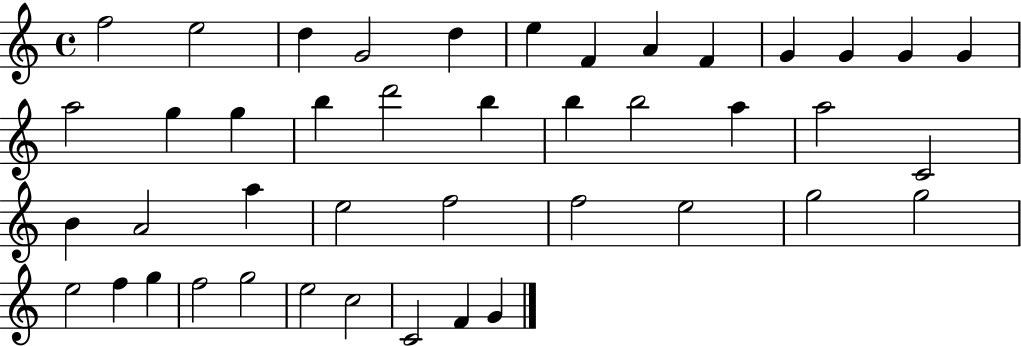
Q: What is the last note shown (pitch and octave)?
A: G4